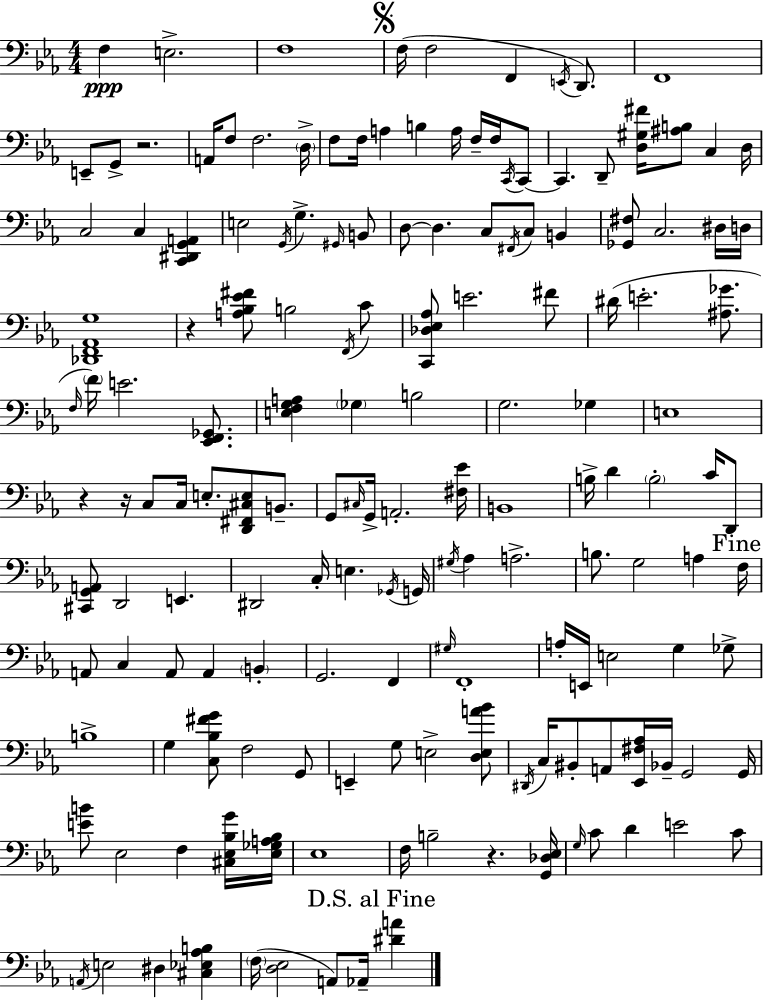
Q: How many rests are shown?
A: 5